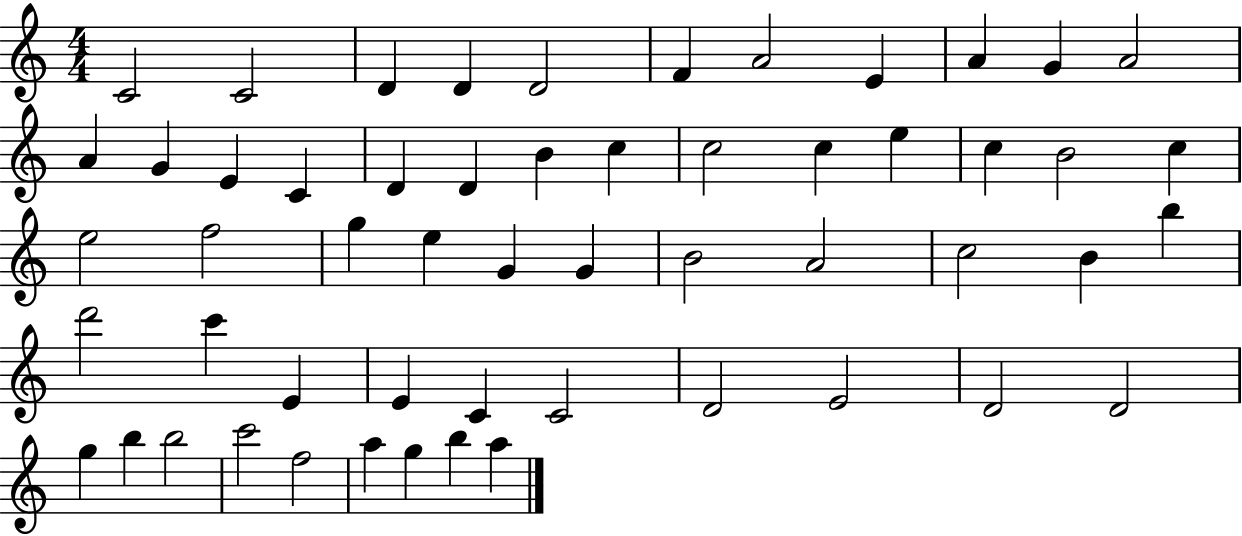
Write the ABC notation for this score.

X:1
T:
M:4/4
L:1/8
K:C
C4 C4 | D2 D2 D4 | F2 A4 E2 | A2 G2 A4 |
A2 G2 E2 C2 | D2 D2 B2 c2 | c4 c2 e2 | c2 B4 c2 |
e4 f4 | g2 e2 G2 G2 | B4 A4 | c4 B2 b2 |
d'4 c'2 E2 | E2 C2 C4 | D4 E4 | D4 D4 |
g2 b2 b4 | c'4 f4 | a2 g2 b2 a2 |]